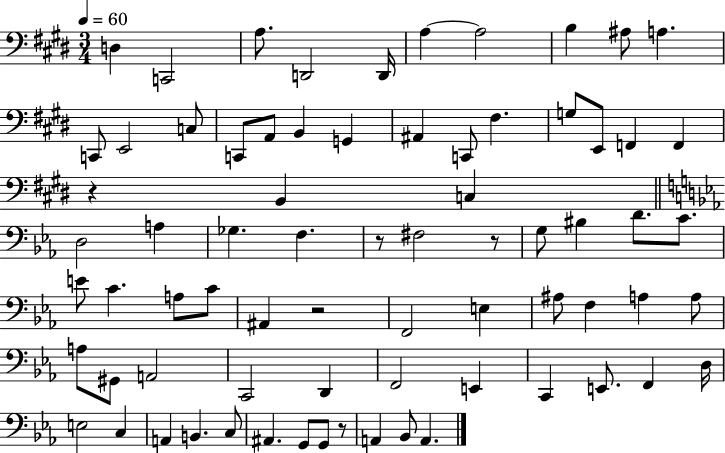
X:1
T:
M:3/4
L:1/8
Q:1/4=60
K:E clef=bass
=D,2 =C,,4 | A,3/2 =D,,4 =D,,/2 | A,2- A,4 | B,2 ^A, =A,3 |
=C,, E,,4 =C, | =C,, A,, B,,2 =G,,2 | ^A,,2 =C,, F,3 | =G, E,, =F,,2 =F,,2 |
z2 B,,2 =C,2 ||
K:Cm clef=bass
D,4 =A,2 | _G,3 F,3 | z ^F,4 z | G, ^B,2 D3/2 C3/2 |
=E C3 =A, C | ^A,,2 z4 | F,,4 =E,2 | ^A, F,2 =A,2 =A, |
=A, ^G,, =A,,4 | C,,4 D,,2 | F,,4 =E,,2 | C,,2 =E,,3/2 F,,2 D,/2 |
=E,4 C,2 | =A,,2 =B,,3 C, | ^A,,3 G,, G,, z | =A,,2 B,, =A,,3 |]